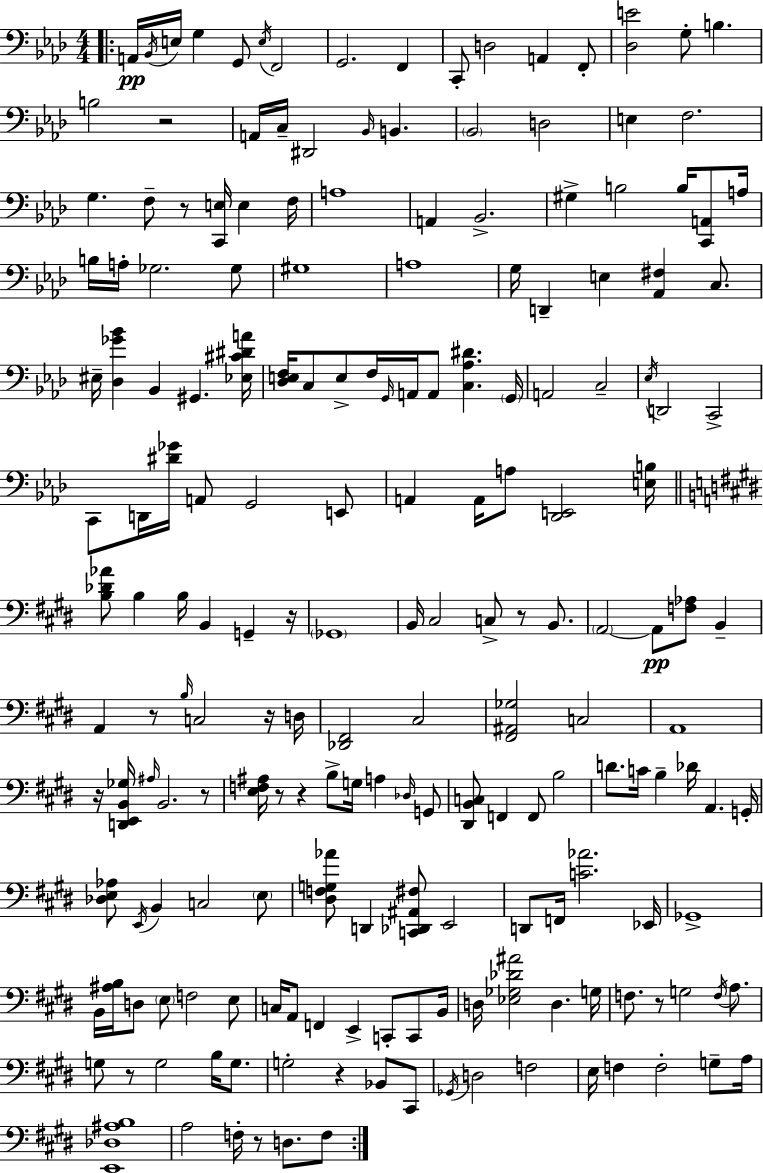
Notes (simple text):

A2/s {Bb2/s} E3/s G3/q G2/e {E3/s} F2/h G2/h. F2/q C2/e D3/h A2/q F2/e [Db3,E4]/h G3/e B3/q. B3/h R/h A2/s C3/s D#2/h {Bb2/s} B2/q. Bb2/h D3/h E3/q F3/h. G3/q. F3/e R/e [C2,E3]/s E3/q F3/s A3/w A2/q Bb2/h. G#3/q B3/h B3/s [C2,A2]/e A3/s B3/s A3/s Gb3/h. Gb3/e G#3/w A3/w G3/s D2/q E3/q [Ab2,F#3]/q C3/e. E#3/s [Db3,Gb4,Bb4]/q Bb2/q G#2/q. [Eb3,C#4,D#4,A4]/s [Db3,E3,F3]/s C3/e E3/e F3/s {G2/s} A2/s A2/e [C3,Ab3,D#4]/q. G2/s A2/h C3/h {Eb3/s} D2/h C2/h C2/e D2/s [D#4,Gb4]/s A2/e G2/h E2/e A2/q A2/s A3/e [Db2,E2]/h [E3,B3]/s [B3,Db4,Ab4]/e B3/q B3/s B2/q G2/q R/s Gb2/w B2/s C#3/h C3/e R/e B2/e. A2/h A2/e [F3,Ab3]/e B2/q A2/q R/e {B3/s} C3/h R/s D3/s [Db2,F#2]/h C#3/h [F#2,A#2,Gb3]/h C3/h A2/w R/s [D2,E2,B2,Gb3]/s {A#3/s} B2/h. R/e [E3,F3,A#3]/s R/e R/q B3/e G3/s A3/q {Db3/s} G2/e [D#2,B2,C3]/e F2/q F2/e B3/h D4/e. C4/s B3/q Db4/s A2/q. G2/s [Db3,E3,Ab3]/e {E2/s} B2/q C3/h E3/e [D#3,F3,G3,Ab4]/e D2/q [C2,Db2,A#2,F#3]/e E2/h D2/e F2/s [C4,Ab4]/h. Eb2/s Gb2/w B2/s [A#3,B3]/s D3/e E3/e F3/h E3/e C3/s A2/e F2/q E2/q C2/e C2/e B2/s D3/s [Eb3,Gb3,Db4,A#4]/h D3/q. G3/s F3/e. R/e G3/h {F3/s} A3/e. G3/e R/e G3/h B3/s G3/e. G3/h R/q Bb2/e C#2/e {Gb2/s} D3/h F3/h E3/s F3/q F3/h G3/e A3/s [E2,Db3,A#3,B3]/w A3/h F3/s R/e D3/e. F3/e